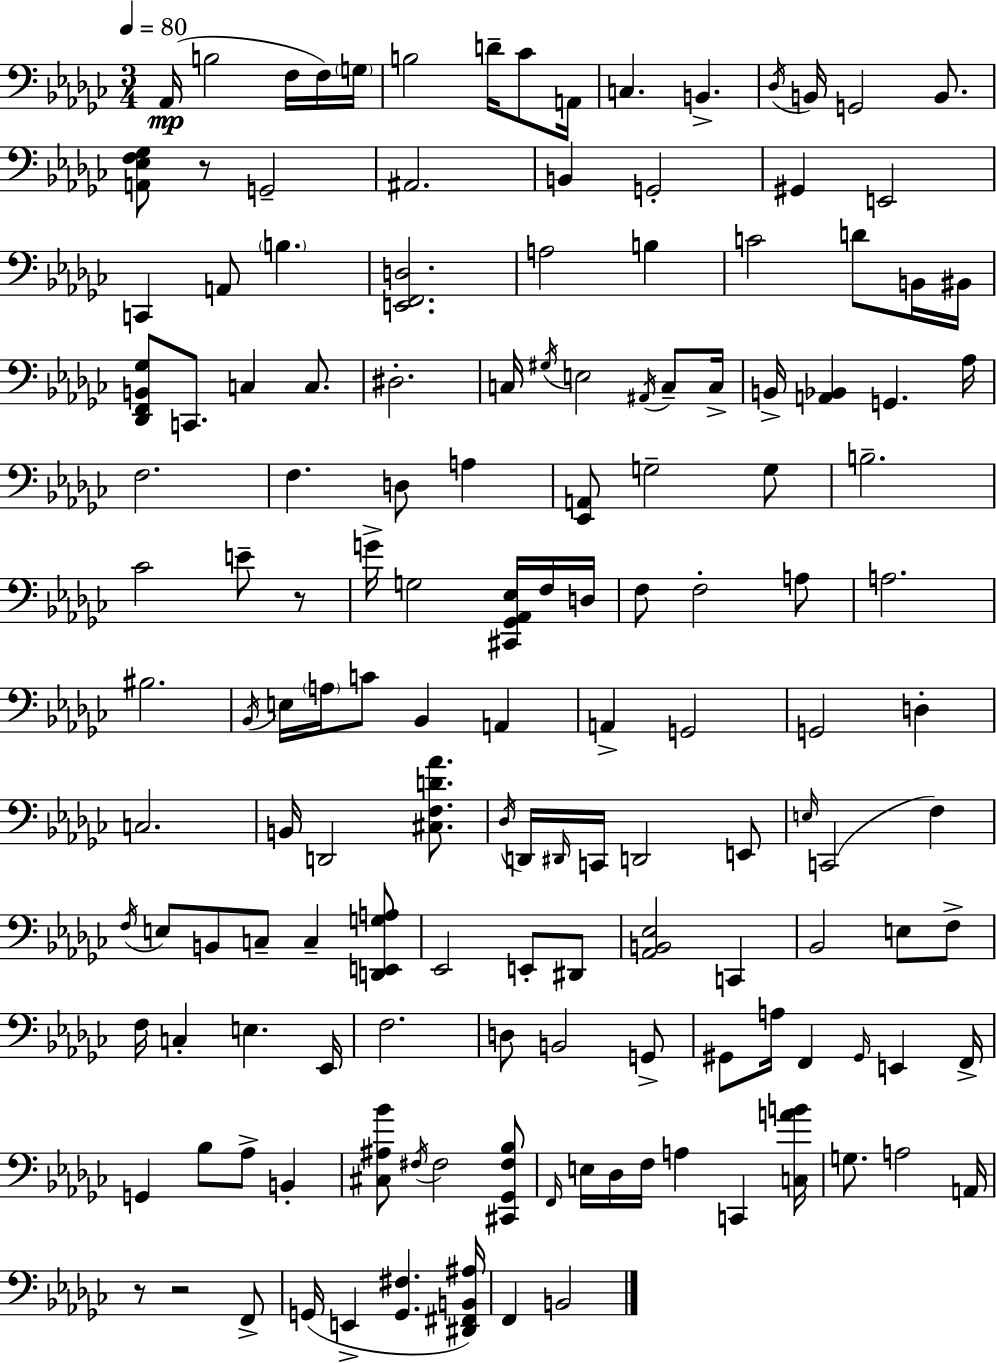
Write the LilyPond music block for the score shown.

{
  \clef bass
  \numericTimeSignature
  \time 3/4
  \key ees \minor
  \tempo 4 = 80
  aes,16(\mp b2 f16 f16) \parenthesize g16 | b2 d'16-- ces'8 a,16 | c4. b,4.-> | \acciaccatura { des16 } b,16 g,2 b,8. | \break <a, ees f ges>8 r8 g,2-- | ais,2. | b,4 g,2-. | gis,4 e,2 | \break c,4 a,8 \parenthesize b4. | <e, f, d>2. | a2 b4 | c'2 d'8 b,16 bis,16 | \break <des, f, b, ges>8 c,8. c4 c8. | dis2.-. | c16 \acciaccatura { gis16 } e2 \acciaccatura { ais,16 } c8-- c16-> | b,16-> <a, bes,>4 g,4. aes16 | \break f2. | f4. d8 a4 | <ees, a,>8 g2-- g8 | b2.-- | \break ces'2 e'8-- r8 | g'16-> g2 <cis, ges, aes, ees>16 f16 d16 | f8 f2-. a8 | a2. | \break bis2. | \acciaccatura { bes,16 } e16 \parenthesize a16 c'8 bes,4 a,4 | a,4-> g,2 | g,2 d4-. | \break c2. | b,16 d,2 <cis f d' aes'>8. | \acciaccatura { des16 } d,16 \grace { dis,16 } c,16 d,2 e,8 | \grace { e16 }( c,2 f4) | \break \acciaccatura { f16 } e8 b,8 c8-- c4-- <d, e, g a>8 | ees,2 e,8-. dis,8 | <aes, b, ees>2 c,4 | bes,2 e8 f8-> | \break f16 c4-. e4. ees,16 | f2. | d8 b,2 g,8-> | gis,8 a16 f,4 \grace { gis,16 } e,4 f,16-> | \break g,4 bes8 aes8-> b,4-. | <cis ais bes'>8 \acciaccatura { fis16 } fis2 <cis, ges, fis bes>8 | \grace { f,16 } e16 des16 f16 a4 c,4 <c a' b'>16 | g8. a2 a,16 | \break r8 r2 f,8-> | g,16( e,4-> <g, fis>4. <dis, fis, b, ais>16) | f,4 b,2 | \bar "|."
}